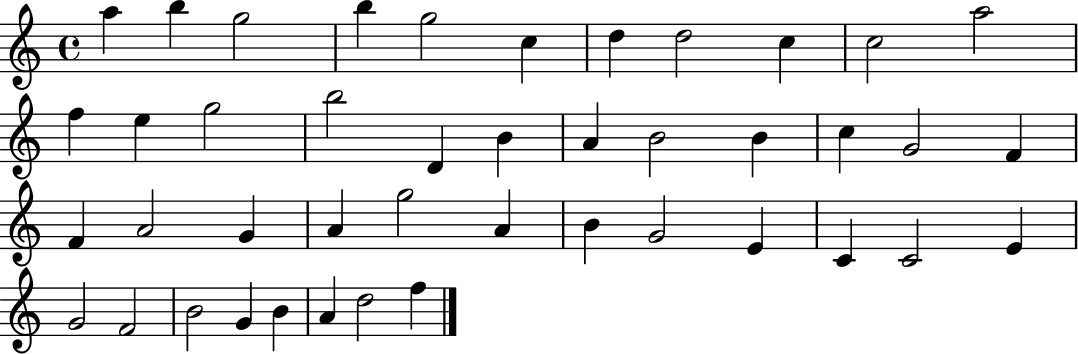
{
  \clef treble
  \time 4/4
  \defaultTimeSignature
  \key c \major
  a''4 b''4 g''2 | b''4 g''2 c''4 | d''4 d''2 c''4 | c''2 a''2 | \break f''4 e''4 g''2 | b''2 d'4 b'4 | a'4 b'2 b'4 | c''4 g'2 f'4 | \break f'4 a'2 g'4 | a'4 g''2 a'4 | b'4 g'2 e'4 | c'4 c'2 e'4 | \break g'2 f'2 | b'2 g'4 b'4 | a'4 d''2 f''4 | \bar "|."
}